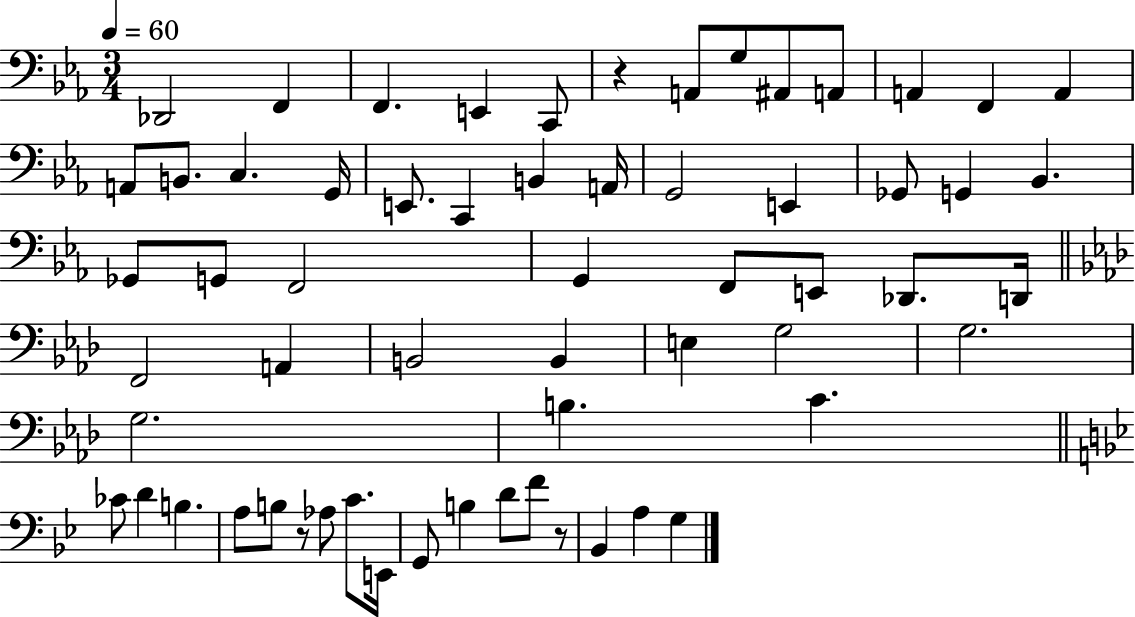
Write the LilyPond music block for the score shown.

{
  \clef bass
  \numericTimeSignature
  \time 3/4
  \key ees \major
  \tempo 4 = 60
  des,2 f,4 | f,4. e,4 c,8 | r4 a,8 g8 ais,8 a,8 | a,4 f,4 a,4 | \break a,8 b,8. c4. g,16 | e,8. c,4 b,4 a,16 | g,2 e,4 | ges,8 g,4 bes,4. | \break ges,8 g,8 f,2 | g,4 f,8 e,8 des,8. d,16 | \bar "||" \break \key aes \major f,2 a,4 | b,2 b,4 | e4 g2 | g2. | \break g2. | b4. c'4. | \bar "||" \break \key bes \major ces'8 d'4 b4. | a8 b8 r8 aes8 c'8. e,16 | g,8 b4 d'8 f'8 r8 | bes,4 a4 g4 | \break \bar "|."
}